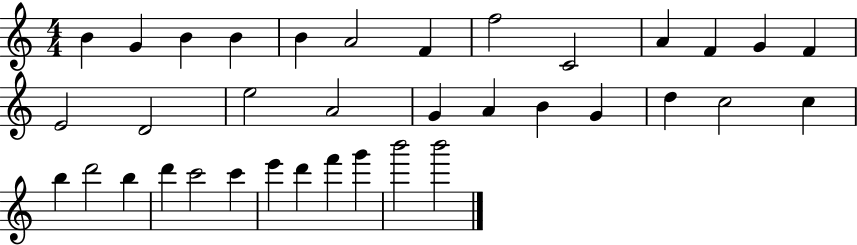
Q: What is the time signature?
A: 4/4